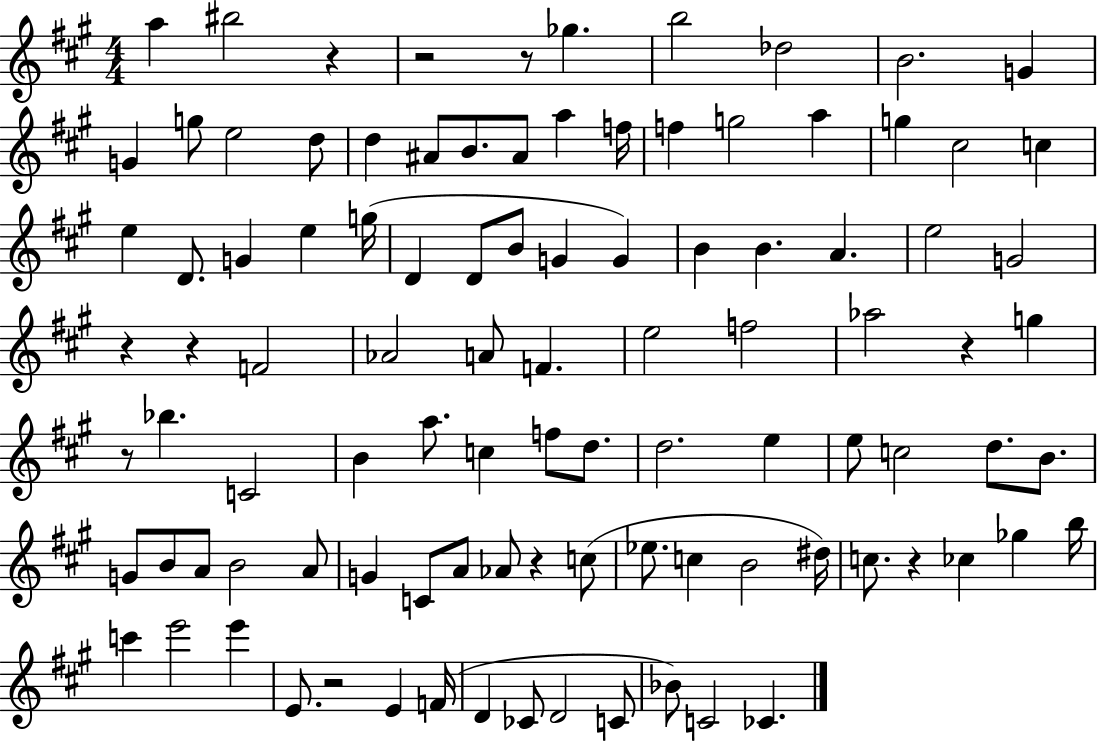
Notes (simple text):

A5/q B#5/h R/q R/h R/e Gb5/q. B5/h Db5/h B4/h. G4/q G4/q G5/e E5/h D5/e D5/q A#4/e B4/e. A#4/e A5/q F5/s F5/q G5/h A5/q G5/q C#5/h C5/q E5/q D4/e. G4/q E5/q G5/s D4/q D4/e B4/e G4/q G4/q B4/q B4/q. A4/q. E5/h G4/h R/q R/q F4/h Ab4/h A4/e F4/q. E5/h F5/h Ab5/h R/q G5/q R/e Bb5/q. C4/h B4/q A5/e. C5/q F5/e D5/e. D5/h. E5/q E5/e C5/h D5/e. B4/e. G4/e B4/e A4/e B4/h A4/e G4/q C4/e A4/e Ab4/e R/q C5/e Eb5/e. C5/q B4/h D#5/s C5/e. R/q Cb5/q Gb5/q B5/s C6/q E6/h E6/q E4/e. R/h E4/q F4/s D4/q Cb4/e D4/h C4/e Bb4/e C4/h Cb4/q.